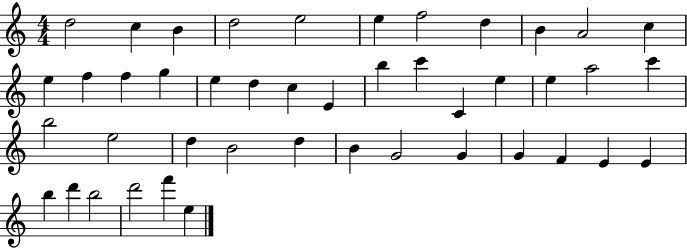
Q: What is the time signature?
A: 4/4